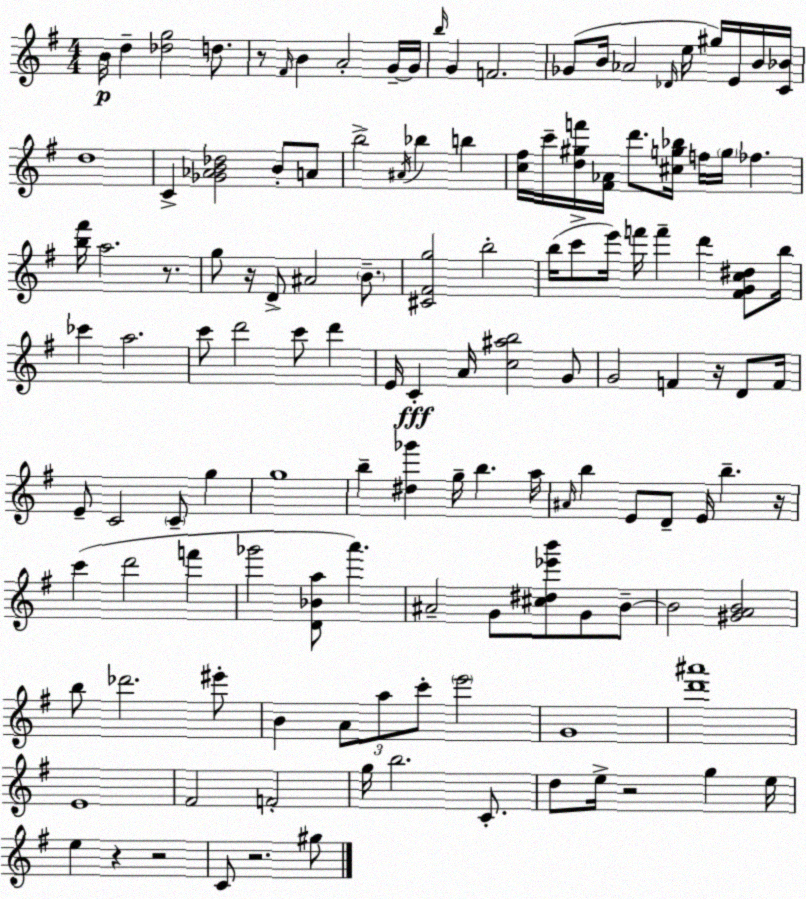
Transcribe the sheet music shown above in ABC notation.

X:1
T:
M:4/4
L:1/8
K:G
!p!B/2 !tenuto!d2 [_dg]4 =d3/2 | z {F/2} B2 .A4 !tenuto!G/2- G/2 | {b/2} G2 =F6 | (_G B/2 _A4 {_D/2} e/2 ^g/2) E/2 B/2 [C_B]/2 |
d8 | !accent!C2 [_G_AB_d]4 .B =A | !accent!b4 {/^A/2} _b2 =b2 | [cf]/2 !tenuto!c'/2 [d^g=f']/2 [^F_A]/2 d'3/2 [^c=g_b]/2 =f/2 =g/2 _f3 |
[bf']/2 a6 z3/2 | g z/2 !accent!D ^A4 !tenuto!B3/2 | [^CFg]4 .b4 | (b/2 !accent!c' e'/2) =f'/2 !tenuto!=f'2 d'2 [^FGc^d] b/2 |
_c'2 a6 | c' d'4 c' d'2 | E/2 !fff!.C2 A/2 [c^ab]4 G | G4 =F2 z/2 D =F/2 |
!tenuto!E C4 !tenuto!C g2 | g8 | !tenuto!b2 [^d_g']2 !tenuto!=g/2 b3 a/2 | {^A/2} b2 E !tenuto!D E/2 !tenuto!b3 z/2 |
(c'2 d'4 =f'2 | _g'4 [D_Ba] a'3) | !tenuto!^A4 G [^c^d_e'b'] G !tenuto!B- | B4 [^GAB]4 |
b _d'6 .^e' | B2 (3A a .c' e'4 | G8 | [d'^a']8 |
E8 | F4 .=F4 | g/2 b6 .C3/2 | d !accent!e/2 z4 g2 e/2 |
e2 z2 z4 | C z6 ^g |]